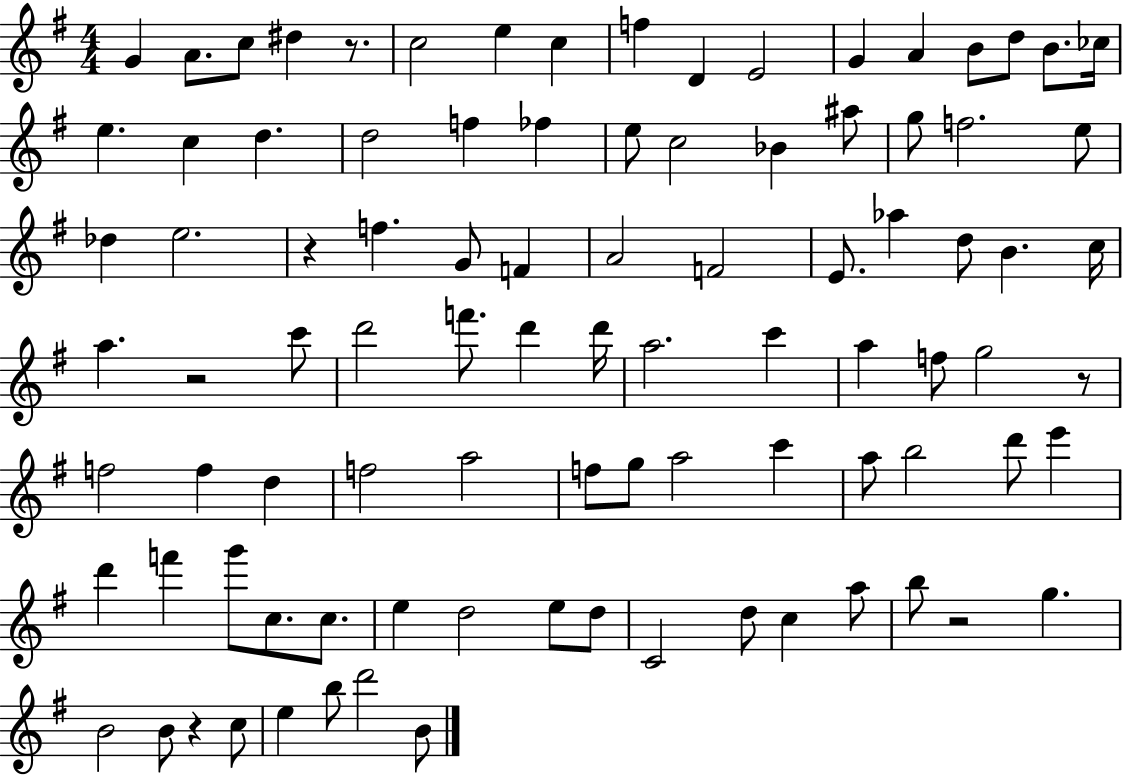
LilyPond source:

{
  \clef treble
  \numericTimeSignature
  \time 4/4
  \key g \major
  g'4 a'8. c''8 dis''4 r8. | c''2 e''4 c''4 | f''4 d'4 e'2 | g'4 a'4 b'8 d''8 b'8. ces''16 | \break e''4. c''4 d''4. | d''2 f''4 fes''4 | e''8 c''2 bes'4 ais''8 | g''8 f''2. e''8 | \break des''4 e''2. | r4 f''4. g'8 f'4 | a'2 f'2 | e'8. aes''4 d''8 b'4. c''16 | \break a''4. r2 c'''8 | d'''2 f'''8. d'''4 d'''16 | a''2. c'''4 | a''4 f''8 g''2 r8 | \break f''2 f''4 d''4 | f''2 a''2 | f''8 g''8 a''2 c'''4 | a''8 b''2 d'''8 e'''4 | \break d'''4 f'''4 g'''8 c''8. c''8. | e''4 d''2 e''8 d''8 | c'2 d''8 c''4 a''8 | b''8 r2 g''4. | \break b'2 b'8 r4 c''8 | e''4 b''8 d'''2 b'8 | \bar "|."
}